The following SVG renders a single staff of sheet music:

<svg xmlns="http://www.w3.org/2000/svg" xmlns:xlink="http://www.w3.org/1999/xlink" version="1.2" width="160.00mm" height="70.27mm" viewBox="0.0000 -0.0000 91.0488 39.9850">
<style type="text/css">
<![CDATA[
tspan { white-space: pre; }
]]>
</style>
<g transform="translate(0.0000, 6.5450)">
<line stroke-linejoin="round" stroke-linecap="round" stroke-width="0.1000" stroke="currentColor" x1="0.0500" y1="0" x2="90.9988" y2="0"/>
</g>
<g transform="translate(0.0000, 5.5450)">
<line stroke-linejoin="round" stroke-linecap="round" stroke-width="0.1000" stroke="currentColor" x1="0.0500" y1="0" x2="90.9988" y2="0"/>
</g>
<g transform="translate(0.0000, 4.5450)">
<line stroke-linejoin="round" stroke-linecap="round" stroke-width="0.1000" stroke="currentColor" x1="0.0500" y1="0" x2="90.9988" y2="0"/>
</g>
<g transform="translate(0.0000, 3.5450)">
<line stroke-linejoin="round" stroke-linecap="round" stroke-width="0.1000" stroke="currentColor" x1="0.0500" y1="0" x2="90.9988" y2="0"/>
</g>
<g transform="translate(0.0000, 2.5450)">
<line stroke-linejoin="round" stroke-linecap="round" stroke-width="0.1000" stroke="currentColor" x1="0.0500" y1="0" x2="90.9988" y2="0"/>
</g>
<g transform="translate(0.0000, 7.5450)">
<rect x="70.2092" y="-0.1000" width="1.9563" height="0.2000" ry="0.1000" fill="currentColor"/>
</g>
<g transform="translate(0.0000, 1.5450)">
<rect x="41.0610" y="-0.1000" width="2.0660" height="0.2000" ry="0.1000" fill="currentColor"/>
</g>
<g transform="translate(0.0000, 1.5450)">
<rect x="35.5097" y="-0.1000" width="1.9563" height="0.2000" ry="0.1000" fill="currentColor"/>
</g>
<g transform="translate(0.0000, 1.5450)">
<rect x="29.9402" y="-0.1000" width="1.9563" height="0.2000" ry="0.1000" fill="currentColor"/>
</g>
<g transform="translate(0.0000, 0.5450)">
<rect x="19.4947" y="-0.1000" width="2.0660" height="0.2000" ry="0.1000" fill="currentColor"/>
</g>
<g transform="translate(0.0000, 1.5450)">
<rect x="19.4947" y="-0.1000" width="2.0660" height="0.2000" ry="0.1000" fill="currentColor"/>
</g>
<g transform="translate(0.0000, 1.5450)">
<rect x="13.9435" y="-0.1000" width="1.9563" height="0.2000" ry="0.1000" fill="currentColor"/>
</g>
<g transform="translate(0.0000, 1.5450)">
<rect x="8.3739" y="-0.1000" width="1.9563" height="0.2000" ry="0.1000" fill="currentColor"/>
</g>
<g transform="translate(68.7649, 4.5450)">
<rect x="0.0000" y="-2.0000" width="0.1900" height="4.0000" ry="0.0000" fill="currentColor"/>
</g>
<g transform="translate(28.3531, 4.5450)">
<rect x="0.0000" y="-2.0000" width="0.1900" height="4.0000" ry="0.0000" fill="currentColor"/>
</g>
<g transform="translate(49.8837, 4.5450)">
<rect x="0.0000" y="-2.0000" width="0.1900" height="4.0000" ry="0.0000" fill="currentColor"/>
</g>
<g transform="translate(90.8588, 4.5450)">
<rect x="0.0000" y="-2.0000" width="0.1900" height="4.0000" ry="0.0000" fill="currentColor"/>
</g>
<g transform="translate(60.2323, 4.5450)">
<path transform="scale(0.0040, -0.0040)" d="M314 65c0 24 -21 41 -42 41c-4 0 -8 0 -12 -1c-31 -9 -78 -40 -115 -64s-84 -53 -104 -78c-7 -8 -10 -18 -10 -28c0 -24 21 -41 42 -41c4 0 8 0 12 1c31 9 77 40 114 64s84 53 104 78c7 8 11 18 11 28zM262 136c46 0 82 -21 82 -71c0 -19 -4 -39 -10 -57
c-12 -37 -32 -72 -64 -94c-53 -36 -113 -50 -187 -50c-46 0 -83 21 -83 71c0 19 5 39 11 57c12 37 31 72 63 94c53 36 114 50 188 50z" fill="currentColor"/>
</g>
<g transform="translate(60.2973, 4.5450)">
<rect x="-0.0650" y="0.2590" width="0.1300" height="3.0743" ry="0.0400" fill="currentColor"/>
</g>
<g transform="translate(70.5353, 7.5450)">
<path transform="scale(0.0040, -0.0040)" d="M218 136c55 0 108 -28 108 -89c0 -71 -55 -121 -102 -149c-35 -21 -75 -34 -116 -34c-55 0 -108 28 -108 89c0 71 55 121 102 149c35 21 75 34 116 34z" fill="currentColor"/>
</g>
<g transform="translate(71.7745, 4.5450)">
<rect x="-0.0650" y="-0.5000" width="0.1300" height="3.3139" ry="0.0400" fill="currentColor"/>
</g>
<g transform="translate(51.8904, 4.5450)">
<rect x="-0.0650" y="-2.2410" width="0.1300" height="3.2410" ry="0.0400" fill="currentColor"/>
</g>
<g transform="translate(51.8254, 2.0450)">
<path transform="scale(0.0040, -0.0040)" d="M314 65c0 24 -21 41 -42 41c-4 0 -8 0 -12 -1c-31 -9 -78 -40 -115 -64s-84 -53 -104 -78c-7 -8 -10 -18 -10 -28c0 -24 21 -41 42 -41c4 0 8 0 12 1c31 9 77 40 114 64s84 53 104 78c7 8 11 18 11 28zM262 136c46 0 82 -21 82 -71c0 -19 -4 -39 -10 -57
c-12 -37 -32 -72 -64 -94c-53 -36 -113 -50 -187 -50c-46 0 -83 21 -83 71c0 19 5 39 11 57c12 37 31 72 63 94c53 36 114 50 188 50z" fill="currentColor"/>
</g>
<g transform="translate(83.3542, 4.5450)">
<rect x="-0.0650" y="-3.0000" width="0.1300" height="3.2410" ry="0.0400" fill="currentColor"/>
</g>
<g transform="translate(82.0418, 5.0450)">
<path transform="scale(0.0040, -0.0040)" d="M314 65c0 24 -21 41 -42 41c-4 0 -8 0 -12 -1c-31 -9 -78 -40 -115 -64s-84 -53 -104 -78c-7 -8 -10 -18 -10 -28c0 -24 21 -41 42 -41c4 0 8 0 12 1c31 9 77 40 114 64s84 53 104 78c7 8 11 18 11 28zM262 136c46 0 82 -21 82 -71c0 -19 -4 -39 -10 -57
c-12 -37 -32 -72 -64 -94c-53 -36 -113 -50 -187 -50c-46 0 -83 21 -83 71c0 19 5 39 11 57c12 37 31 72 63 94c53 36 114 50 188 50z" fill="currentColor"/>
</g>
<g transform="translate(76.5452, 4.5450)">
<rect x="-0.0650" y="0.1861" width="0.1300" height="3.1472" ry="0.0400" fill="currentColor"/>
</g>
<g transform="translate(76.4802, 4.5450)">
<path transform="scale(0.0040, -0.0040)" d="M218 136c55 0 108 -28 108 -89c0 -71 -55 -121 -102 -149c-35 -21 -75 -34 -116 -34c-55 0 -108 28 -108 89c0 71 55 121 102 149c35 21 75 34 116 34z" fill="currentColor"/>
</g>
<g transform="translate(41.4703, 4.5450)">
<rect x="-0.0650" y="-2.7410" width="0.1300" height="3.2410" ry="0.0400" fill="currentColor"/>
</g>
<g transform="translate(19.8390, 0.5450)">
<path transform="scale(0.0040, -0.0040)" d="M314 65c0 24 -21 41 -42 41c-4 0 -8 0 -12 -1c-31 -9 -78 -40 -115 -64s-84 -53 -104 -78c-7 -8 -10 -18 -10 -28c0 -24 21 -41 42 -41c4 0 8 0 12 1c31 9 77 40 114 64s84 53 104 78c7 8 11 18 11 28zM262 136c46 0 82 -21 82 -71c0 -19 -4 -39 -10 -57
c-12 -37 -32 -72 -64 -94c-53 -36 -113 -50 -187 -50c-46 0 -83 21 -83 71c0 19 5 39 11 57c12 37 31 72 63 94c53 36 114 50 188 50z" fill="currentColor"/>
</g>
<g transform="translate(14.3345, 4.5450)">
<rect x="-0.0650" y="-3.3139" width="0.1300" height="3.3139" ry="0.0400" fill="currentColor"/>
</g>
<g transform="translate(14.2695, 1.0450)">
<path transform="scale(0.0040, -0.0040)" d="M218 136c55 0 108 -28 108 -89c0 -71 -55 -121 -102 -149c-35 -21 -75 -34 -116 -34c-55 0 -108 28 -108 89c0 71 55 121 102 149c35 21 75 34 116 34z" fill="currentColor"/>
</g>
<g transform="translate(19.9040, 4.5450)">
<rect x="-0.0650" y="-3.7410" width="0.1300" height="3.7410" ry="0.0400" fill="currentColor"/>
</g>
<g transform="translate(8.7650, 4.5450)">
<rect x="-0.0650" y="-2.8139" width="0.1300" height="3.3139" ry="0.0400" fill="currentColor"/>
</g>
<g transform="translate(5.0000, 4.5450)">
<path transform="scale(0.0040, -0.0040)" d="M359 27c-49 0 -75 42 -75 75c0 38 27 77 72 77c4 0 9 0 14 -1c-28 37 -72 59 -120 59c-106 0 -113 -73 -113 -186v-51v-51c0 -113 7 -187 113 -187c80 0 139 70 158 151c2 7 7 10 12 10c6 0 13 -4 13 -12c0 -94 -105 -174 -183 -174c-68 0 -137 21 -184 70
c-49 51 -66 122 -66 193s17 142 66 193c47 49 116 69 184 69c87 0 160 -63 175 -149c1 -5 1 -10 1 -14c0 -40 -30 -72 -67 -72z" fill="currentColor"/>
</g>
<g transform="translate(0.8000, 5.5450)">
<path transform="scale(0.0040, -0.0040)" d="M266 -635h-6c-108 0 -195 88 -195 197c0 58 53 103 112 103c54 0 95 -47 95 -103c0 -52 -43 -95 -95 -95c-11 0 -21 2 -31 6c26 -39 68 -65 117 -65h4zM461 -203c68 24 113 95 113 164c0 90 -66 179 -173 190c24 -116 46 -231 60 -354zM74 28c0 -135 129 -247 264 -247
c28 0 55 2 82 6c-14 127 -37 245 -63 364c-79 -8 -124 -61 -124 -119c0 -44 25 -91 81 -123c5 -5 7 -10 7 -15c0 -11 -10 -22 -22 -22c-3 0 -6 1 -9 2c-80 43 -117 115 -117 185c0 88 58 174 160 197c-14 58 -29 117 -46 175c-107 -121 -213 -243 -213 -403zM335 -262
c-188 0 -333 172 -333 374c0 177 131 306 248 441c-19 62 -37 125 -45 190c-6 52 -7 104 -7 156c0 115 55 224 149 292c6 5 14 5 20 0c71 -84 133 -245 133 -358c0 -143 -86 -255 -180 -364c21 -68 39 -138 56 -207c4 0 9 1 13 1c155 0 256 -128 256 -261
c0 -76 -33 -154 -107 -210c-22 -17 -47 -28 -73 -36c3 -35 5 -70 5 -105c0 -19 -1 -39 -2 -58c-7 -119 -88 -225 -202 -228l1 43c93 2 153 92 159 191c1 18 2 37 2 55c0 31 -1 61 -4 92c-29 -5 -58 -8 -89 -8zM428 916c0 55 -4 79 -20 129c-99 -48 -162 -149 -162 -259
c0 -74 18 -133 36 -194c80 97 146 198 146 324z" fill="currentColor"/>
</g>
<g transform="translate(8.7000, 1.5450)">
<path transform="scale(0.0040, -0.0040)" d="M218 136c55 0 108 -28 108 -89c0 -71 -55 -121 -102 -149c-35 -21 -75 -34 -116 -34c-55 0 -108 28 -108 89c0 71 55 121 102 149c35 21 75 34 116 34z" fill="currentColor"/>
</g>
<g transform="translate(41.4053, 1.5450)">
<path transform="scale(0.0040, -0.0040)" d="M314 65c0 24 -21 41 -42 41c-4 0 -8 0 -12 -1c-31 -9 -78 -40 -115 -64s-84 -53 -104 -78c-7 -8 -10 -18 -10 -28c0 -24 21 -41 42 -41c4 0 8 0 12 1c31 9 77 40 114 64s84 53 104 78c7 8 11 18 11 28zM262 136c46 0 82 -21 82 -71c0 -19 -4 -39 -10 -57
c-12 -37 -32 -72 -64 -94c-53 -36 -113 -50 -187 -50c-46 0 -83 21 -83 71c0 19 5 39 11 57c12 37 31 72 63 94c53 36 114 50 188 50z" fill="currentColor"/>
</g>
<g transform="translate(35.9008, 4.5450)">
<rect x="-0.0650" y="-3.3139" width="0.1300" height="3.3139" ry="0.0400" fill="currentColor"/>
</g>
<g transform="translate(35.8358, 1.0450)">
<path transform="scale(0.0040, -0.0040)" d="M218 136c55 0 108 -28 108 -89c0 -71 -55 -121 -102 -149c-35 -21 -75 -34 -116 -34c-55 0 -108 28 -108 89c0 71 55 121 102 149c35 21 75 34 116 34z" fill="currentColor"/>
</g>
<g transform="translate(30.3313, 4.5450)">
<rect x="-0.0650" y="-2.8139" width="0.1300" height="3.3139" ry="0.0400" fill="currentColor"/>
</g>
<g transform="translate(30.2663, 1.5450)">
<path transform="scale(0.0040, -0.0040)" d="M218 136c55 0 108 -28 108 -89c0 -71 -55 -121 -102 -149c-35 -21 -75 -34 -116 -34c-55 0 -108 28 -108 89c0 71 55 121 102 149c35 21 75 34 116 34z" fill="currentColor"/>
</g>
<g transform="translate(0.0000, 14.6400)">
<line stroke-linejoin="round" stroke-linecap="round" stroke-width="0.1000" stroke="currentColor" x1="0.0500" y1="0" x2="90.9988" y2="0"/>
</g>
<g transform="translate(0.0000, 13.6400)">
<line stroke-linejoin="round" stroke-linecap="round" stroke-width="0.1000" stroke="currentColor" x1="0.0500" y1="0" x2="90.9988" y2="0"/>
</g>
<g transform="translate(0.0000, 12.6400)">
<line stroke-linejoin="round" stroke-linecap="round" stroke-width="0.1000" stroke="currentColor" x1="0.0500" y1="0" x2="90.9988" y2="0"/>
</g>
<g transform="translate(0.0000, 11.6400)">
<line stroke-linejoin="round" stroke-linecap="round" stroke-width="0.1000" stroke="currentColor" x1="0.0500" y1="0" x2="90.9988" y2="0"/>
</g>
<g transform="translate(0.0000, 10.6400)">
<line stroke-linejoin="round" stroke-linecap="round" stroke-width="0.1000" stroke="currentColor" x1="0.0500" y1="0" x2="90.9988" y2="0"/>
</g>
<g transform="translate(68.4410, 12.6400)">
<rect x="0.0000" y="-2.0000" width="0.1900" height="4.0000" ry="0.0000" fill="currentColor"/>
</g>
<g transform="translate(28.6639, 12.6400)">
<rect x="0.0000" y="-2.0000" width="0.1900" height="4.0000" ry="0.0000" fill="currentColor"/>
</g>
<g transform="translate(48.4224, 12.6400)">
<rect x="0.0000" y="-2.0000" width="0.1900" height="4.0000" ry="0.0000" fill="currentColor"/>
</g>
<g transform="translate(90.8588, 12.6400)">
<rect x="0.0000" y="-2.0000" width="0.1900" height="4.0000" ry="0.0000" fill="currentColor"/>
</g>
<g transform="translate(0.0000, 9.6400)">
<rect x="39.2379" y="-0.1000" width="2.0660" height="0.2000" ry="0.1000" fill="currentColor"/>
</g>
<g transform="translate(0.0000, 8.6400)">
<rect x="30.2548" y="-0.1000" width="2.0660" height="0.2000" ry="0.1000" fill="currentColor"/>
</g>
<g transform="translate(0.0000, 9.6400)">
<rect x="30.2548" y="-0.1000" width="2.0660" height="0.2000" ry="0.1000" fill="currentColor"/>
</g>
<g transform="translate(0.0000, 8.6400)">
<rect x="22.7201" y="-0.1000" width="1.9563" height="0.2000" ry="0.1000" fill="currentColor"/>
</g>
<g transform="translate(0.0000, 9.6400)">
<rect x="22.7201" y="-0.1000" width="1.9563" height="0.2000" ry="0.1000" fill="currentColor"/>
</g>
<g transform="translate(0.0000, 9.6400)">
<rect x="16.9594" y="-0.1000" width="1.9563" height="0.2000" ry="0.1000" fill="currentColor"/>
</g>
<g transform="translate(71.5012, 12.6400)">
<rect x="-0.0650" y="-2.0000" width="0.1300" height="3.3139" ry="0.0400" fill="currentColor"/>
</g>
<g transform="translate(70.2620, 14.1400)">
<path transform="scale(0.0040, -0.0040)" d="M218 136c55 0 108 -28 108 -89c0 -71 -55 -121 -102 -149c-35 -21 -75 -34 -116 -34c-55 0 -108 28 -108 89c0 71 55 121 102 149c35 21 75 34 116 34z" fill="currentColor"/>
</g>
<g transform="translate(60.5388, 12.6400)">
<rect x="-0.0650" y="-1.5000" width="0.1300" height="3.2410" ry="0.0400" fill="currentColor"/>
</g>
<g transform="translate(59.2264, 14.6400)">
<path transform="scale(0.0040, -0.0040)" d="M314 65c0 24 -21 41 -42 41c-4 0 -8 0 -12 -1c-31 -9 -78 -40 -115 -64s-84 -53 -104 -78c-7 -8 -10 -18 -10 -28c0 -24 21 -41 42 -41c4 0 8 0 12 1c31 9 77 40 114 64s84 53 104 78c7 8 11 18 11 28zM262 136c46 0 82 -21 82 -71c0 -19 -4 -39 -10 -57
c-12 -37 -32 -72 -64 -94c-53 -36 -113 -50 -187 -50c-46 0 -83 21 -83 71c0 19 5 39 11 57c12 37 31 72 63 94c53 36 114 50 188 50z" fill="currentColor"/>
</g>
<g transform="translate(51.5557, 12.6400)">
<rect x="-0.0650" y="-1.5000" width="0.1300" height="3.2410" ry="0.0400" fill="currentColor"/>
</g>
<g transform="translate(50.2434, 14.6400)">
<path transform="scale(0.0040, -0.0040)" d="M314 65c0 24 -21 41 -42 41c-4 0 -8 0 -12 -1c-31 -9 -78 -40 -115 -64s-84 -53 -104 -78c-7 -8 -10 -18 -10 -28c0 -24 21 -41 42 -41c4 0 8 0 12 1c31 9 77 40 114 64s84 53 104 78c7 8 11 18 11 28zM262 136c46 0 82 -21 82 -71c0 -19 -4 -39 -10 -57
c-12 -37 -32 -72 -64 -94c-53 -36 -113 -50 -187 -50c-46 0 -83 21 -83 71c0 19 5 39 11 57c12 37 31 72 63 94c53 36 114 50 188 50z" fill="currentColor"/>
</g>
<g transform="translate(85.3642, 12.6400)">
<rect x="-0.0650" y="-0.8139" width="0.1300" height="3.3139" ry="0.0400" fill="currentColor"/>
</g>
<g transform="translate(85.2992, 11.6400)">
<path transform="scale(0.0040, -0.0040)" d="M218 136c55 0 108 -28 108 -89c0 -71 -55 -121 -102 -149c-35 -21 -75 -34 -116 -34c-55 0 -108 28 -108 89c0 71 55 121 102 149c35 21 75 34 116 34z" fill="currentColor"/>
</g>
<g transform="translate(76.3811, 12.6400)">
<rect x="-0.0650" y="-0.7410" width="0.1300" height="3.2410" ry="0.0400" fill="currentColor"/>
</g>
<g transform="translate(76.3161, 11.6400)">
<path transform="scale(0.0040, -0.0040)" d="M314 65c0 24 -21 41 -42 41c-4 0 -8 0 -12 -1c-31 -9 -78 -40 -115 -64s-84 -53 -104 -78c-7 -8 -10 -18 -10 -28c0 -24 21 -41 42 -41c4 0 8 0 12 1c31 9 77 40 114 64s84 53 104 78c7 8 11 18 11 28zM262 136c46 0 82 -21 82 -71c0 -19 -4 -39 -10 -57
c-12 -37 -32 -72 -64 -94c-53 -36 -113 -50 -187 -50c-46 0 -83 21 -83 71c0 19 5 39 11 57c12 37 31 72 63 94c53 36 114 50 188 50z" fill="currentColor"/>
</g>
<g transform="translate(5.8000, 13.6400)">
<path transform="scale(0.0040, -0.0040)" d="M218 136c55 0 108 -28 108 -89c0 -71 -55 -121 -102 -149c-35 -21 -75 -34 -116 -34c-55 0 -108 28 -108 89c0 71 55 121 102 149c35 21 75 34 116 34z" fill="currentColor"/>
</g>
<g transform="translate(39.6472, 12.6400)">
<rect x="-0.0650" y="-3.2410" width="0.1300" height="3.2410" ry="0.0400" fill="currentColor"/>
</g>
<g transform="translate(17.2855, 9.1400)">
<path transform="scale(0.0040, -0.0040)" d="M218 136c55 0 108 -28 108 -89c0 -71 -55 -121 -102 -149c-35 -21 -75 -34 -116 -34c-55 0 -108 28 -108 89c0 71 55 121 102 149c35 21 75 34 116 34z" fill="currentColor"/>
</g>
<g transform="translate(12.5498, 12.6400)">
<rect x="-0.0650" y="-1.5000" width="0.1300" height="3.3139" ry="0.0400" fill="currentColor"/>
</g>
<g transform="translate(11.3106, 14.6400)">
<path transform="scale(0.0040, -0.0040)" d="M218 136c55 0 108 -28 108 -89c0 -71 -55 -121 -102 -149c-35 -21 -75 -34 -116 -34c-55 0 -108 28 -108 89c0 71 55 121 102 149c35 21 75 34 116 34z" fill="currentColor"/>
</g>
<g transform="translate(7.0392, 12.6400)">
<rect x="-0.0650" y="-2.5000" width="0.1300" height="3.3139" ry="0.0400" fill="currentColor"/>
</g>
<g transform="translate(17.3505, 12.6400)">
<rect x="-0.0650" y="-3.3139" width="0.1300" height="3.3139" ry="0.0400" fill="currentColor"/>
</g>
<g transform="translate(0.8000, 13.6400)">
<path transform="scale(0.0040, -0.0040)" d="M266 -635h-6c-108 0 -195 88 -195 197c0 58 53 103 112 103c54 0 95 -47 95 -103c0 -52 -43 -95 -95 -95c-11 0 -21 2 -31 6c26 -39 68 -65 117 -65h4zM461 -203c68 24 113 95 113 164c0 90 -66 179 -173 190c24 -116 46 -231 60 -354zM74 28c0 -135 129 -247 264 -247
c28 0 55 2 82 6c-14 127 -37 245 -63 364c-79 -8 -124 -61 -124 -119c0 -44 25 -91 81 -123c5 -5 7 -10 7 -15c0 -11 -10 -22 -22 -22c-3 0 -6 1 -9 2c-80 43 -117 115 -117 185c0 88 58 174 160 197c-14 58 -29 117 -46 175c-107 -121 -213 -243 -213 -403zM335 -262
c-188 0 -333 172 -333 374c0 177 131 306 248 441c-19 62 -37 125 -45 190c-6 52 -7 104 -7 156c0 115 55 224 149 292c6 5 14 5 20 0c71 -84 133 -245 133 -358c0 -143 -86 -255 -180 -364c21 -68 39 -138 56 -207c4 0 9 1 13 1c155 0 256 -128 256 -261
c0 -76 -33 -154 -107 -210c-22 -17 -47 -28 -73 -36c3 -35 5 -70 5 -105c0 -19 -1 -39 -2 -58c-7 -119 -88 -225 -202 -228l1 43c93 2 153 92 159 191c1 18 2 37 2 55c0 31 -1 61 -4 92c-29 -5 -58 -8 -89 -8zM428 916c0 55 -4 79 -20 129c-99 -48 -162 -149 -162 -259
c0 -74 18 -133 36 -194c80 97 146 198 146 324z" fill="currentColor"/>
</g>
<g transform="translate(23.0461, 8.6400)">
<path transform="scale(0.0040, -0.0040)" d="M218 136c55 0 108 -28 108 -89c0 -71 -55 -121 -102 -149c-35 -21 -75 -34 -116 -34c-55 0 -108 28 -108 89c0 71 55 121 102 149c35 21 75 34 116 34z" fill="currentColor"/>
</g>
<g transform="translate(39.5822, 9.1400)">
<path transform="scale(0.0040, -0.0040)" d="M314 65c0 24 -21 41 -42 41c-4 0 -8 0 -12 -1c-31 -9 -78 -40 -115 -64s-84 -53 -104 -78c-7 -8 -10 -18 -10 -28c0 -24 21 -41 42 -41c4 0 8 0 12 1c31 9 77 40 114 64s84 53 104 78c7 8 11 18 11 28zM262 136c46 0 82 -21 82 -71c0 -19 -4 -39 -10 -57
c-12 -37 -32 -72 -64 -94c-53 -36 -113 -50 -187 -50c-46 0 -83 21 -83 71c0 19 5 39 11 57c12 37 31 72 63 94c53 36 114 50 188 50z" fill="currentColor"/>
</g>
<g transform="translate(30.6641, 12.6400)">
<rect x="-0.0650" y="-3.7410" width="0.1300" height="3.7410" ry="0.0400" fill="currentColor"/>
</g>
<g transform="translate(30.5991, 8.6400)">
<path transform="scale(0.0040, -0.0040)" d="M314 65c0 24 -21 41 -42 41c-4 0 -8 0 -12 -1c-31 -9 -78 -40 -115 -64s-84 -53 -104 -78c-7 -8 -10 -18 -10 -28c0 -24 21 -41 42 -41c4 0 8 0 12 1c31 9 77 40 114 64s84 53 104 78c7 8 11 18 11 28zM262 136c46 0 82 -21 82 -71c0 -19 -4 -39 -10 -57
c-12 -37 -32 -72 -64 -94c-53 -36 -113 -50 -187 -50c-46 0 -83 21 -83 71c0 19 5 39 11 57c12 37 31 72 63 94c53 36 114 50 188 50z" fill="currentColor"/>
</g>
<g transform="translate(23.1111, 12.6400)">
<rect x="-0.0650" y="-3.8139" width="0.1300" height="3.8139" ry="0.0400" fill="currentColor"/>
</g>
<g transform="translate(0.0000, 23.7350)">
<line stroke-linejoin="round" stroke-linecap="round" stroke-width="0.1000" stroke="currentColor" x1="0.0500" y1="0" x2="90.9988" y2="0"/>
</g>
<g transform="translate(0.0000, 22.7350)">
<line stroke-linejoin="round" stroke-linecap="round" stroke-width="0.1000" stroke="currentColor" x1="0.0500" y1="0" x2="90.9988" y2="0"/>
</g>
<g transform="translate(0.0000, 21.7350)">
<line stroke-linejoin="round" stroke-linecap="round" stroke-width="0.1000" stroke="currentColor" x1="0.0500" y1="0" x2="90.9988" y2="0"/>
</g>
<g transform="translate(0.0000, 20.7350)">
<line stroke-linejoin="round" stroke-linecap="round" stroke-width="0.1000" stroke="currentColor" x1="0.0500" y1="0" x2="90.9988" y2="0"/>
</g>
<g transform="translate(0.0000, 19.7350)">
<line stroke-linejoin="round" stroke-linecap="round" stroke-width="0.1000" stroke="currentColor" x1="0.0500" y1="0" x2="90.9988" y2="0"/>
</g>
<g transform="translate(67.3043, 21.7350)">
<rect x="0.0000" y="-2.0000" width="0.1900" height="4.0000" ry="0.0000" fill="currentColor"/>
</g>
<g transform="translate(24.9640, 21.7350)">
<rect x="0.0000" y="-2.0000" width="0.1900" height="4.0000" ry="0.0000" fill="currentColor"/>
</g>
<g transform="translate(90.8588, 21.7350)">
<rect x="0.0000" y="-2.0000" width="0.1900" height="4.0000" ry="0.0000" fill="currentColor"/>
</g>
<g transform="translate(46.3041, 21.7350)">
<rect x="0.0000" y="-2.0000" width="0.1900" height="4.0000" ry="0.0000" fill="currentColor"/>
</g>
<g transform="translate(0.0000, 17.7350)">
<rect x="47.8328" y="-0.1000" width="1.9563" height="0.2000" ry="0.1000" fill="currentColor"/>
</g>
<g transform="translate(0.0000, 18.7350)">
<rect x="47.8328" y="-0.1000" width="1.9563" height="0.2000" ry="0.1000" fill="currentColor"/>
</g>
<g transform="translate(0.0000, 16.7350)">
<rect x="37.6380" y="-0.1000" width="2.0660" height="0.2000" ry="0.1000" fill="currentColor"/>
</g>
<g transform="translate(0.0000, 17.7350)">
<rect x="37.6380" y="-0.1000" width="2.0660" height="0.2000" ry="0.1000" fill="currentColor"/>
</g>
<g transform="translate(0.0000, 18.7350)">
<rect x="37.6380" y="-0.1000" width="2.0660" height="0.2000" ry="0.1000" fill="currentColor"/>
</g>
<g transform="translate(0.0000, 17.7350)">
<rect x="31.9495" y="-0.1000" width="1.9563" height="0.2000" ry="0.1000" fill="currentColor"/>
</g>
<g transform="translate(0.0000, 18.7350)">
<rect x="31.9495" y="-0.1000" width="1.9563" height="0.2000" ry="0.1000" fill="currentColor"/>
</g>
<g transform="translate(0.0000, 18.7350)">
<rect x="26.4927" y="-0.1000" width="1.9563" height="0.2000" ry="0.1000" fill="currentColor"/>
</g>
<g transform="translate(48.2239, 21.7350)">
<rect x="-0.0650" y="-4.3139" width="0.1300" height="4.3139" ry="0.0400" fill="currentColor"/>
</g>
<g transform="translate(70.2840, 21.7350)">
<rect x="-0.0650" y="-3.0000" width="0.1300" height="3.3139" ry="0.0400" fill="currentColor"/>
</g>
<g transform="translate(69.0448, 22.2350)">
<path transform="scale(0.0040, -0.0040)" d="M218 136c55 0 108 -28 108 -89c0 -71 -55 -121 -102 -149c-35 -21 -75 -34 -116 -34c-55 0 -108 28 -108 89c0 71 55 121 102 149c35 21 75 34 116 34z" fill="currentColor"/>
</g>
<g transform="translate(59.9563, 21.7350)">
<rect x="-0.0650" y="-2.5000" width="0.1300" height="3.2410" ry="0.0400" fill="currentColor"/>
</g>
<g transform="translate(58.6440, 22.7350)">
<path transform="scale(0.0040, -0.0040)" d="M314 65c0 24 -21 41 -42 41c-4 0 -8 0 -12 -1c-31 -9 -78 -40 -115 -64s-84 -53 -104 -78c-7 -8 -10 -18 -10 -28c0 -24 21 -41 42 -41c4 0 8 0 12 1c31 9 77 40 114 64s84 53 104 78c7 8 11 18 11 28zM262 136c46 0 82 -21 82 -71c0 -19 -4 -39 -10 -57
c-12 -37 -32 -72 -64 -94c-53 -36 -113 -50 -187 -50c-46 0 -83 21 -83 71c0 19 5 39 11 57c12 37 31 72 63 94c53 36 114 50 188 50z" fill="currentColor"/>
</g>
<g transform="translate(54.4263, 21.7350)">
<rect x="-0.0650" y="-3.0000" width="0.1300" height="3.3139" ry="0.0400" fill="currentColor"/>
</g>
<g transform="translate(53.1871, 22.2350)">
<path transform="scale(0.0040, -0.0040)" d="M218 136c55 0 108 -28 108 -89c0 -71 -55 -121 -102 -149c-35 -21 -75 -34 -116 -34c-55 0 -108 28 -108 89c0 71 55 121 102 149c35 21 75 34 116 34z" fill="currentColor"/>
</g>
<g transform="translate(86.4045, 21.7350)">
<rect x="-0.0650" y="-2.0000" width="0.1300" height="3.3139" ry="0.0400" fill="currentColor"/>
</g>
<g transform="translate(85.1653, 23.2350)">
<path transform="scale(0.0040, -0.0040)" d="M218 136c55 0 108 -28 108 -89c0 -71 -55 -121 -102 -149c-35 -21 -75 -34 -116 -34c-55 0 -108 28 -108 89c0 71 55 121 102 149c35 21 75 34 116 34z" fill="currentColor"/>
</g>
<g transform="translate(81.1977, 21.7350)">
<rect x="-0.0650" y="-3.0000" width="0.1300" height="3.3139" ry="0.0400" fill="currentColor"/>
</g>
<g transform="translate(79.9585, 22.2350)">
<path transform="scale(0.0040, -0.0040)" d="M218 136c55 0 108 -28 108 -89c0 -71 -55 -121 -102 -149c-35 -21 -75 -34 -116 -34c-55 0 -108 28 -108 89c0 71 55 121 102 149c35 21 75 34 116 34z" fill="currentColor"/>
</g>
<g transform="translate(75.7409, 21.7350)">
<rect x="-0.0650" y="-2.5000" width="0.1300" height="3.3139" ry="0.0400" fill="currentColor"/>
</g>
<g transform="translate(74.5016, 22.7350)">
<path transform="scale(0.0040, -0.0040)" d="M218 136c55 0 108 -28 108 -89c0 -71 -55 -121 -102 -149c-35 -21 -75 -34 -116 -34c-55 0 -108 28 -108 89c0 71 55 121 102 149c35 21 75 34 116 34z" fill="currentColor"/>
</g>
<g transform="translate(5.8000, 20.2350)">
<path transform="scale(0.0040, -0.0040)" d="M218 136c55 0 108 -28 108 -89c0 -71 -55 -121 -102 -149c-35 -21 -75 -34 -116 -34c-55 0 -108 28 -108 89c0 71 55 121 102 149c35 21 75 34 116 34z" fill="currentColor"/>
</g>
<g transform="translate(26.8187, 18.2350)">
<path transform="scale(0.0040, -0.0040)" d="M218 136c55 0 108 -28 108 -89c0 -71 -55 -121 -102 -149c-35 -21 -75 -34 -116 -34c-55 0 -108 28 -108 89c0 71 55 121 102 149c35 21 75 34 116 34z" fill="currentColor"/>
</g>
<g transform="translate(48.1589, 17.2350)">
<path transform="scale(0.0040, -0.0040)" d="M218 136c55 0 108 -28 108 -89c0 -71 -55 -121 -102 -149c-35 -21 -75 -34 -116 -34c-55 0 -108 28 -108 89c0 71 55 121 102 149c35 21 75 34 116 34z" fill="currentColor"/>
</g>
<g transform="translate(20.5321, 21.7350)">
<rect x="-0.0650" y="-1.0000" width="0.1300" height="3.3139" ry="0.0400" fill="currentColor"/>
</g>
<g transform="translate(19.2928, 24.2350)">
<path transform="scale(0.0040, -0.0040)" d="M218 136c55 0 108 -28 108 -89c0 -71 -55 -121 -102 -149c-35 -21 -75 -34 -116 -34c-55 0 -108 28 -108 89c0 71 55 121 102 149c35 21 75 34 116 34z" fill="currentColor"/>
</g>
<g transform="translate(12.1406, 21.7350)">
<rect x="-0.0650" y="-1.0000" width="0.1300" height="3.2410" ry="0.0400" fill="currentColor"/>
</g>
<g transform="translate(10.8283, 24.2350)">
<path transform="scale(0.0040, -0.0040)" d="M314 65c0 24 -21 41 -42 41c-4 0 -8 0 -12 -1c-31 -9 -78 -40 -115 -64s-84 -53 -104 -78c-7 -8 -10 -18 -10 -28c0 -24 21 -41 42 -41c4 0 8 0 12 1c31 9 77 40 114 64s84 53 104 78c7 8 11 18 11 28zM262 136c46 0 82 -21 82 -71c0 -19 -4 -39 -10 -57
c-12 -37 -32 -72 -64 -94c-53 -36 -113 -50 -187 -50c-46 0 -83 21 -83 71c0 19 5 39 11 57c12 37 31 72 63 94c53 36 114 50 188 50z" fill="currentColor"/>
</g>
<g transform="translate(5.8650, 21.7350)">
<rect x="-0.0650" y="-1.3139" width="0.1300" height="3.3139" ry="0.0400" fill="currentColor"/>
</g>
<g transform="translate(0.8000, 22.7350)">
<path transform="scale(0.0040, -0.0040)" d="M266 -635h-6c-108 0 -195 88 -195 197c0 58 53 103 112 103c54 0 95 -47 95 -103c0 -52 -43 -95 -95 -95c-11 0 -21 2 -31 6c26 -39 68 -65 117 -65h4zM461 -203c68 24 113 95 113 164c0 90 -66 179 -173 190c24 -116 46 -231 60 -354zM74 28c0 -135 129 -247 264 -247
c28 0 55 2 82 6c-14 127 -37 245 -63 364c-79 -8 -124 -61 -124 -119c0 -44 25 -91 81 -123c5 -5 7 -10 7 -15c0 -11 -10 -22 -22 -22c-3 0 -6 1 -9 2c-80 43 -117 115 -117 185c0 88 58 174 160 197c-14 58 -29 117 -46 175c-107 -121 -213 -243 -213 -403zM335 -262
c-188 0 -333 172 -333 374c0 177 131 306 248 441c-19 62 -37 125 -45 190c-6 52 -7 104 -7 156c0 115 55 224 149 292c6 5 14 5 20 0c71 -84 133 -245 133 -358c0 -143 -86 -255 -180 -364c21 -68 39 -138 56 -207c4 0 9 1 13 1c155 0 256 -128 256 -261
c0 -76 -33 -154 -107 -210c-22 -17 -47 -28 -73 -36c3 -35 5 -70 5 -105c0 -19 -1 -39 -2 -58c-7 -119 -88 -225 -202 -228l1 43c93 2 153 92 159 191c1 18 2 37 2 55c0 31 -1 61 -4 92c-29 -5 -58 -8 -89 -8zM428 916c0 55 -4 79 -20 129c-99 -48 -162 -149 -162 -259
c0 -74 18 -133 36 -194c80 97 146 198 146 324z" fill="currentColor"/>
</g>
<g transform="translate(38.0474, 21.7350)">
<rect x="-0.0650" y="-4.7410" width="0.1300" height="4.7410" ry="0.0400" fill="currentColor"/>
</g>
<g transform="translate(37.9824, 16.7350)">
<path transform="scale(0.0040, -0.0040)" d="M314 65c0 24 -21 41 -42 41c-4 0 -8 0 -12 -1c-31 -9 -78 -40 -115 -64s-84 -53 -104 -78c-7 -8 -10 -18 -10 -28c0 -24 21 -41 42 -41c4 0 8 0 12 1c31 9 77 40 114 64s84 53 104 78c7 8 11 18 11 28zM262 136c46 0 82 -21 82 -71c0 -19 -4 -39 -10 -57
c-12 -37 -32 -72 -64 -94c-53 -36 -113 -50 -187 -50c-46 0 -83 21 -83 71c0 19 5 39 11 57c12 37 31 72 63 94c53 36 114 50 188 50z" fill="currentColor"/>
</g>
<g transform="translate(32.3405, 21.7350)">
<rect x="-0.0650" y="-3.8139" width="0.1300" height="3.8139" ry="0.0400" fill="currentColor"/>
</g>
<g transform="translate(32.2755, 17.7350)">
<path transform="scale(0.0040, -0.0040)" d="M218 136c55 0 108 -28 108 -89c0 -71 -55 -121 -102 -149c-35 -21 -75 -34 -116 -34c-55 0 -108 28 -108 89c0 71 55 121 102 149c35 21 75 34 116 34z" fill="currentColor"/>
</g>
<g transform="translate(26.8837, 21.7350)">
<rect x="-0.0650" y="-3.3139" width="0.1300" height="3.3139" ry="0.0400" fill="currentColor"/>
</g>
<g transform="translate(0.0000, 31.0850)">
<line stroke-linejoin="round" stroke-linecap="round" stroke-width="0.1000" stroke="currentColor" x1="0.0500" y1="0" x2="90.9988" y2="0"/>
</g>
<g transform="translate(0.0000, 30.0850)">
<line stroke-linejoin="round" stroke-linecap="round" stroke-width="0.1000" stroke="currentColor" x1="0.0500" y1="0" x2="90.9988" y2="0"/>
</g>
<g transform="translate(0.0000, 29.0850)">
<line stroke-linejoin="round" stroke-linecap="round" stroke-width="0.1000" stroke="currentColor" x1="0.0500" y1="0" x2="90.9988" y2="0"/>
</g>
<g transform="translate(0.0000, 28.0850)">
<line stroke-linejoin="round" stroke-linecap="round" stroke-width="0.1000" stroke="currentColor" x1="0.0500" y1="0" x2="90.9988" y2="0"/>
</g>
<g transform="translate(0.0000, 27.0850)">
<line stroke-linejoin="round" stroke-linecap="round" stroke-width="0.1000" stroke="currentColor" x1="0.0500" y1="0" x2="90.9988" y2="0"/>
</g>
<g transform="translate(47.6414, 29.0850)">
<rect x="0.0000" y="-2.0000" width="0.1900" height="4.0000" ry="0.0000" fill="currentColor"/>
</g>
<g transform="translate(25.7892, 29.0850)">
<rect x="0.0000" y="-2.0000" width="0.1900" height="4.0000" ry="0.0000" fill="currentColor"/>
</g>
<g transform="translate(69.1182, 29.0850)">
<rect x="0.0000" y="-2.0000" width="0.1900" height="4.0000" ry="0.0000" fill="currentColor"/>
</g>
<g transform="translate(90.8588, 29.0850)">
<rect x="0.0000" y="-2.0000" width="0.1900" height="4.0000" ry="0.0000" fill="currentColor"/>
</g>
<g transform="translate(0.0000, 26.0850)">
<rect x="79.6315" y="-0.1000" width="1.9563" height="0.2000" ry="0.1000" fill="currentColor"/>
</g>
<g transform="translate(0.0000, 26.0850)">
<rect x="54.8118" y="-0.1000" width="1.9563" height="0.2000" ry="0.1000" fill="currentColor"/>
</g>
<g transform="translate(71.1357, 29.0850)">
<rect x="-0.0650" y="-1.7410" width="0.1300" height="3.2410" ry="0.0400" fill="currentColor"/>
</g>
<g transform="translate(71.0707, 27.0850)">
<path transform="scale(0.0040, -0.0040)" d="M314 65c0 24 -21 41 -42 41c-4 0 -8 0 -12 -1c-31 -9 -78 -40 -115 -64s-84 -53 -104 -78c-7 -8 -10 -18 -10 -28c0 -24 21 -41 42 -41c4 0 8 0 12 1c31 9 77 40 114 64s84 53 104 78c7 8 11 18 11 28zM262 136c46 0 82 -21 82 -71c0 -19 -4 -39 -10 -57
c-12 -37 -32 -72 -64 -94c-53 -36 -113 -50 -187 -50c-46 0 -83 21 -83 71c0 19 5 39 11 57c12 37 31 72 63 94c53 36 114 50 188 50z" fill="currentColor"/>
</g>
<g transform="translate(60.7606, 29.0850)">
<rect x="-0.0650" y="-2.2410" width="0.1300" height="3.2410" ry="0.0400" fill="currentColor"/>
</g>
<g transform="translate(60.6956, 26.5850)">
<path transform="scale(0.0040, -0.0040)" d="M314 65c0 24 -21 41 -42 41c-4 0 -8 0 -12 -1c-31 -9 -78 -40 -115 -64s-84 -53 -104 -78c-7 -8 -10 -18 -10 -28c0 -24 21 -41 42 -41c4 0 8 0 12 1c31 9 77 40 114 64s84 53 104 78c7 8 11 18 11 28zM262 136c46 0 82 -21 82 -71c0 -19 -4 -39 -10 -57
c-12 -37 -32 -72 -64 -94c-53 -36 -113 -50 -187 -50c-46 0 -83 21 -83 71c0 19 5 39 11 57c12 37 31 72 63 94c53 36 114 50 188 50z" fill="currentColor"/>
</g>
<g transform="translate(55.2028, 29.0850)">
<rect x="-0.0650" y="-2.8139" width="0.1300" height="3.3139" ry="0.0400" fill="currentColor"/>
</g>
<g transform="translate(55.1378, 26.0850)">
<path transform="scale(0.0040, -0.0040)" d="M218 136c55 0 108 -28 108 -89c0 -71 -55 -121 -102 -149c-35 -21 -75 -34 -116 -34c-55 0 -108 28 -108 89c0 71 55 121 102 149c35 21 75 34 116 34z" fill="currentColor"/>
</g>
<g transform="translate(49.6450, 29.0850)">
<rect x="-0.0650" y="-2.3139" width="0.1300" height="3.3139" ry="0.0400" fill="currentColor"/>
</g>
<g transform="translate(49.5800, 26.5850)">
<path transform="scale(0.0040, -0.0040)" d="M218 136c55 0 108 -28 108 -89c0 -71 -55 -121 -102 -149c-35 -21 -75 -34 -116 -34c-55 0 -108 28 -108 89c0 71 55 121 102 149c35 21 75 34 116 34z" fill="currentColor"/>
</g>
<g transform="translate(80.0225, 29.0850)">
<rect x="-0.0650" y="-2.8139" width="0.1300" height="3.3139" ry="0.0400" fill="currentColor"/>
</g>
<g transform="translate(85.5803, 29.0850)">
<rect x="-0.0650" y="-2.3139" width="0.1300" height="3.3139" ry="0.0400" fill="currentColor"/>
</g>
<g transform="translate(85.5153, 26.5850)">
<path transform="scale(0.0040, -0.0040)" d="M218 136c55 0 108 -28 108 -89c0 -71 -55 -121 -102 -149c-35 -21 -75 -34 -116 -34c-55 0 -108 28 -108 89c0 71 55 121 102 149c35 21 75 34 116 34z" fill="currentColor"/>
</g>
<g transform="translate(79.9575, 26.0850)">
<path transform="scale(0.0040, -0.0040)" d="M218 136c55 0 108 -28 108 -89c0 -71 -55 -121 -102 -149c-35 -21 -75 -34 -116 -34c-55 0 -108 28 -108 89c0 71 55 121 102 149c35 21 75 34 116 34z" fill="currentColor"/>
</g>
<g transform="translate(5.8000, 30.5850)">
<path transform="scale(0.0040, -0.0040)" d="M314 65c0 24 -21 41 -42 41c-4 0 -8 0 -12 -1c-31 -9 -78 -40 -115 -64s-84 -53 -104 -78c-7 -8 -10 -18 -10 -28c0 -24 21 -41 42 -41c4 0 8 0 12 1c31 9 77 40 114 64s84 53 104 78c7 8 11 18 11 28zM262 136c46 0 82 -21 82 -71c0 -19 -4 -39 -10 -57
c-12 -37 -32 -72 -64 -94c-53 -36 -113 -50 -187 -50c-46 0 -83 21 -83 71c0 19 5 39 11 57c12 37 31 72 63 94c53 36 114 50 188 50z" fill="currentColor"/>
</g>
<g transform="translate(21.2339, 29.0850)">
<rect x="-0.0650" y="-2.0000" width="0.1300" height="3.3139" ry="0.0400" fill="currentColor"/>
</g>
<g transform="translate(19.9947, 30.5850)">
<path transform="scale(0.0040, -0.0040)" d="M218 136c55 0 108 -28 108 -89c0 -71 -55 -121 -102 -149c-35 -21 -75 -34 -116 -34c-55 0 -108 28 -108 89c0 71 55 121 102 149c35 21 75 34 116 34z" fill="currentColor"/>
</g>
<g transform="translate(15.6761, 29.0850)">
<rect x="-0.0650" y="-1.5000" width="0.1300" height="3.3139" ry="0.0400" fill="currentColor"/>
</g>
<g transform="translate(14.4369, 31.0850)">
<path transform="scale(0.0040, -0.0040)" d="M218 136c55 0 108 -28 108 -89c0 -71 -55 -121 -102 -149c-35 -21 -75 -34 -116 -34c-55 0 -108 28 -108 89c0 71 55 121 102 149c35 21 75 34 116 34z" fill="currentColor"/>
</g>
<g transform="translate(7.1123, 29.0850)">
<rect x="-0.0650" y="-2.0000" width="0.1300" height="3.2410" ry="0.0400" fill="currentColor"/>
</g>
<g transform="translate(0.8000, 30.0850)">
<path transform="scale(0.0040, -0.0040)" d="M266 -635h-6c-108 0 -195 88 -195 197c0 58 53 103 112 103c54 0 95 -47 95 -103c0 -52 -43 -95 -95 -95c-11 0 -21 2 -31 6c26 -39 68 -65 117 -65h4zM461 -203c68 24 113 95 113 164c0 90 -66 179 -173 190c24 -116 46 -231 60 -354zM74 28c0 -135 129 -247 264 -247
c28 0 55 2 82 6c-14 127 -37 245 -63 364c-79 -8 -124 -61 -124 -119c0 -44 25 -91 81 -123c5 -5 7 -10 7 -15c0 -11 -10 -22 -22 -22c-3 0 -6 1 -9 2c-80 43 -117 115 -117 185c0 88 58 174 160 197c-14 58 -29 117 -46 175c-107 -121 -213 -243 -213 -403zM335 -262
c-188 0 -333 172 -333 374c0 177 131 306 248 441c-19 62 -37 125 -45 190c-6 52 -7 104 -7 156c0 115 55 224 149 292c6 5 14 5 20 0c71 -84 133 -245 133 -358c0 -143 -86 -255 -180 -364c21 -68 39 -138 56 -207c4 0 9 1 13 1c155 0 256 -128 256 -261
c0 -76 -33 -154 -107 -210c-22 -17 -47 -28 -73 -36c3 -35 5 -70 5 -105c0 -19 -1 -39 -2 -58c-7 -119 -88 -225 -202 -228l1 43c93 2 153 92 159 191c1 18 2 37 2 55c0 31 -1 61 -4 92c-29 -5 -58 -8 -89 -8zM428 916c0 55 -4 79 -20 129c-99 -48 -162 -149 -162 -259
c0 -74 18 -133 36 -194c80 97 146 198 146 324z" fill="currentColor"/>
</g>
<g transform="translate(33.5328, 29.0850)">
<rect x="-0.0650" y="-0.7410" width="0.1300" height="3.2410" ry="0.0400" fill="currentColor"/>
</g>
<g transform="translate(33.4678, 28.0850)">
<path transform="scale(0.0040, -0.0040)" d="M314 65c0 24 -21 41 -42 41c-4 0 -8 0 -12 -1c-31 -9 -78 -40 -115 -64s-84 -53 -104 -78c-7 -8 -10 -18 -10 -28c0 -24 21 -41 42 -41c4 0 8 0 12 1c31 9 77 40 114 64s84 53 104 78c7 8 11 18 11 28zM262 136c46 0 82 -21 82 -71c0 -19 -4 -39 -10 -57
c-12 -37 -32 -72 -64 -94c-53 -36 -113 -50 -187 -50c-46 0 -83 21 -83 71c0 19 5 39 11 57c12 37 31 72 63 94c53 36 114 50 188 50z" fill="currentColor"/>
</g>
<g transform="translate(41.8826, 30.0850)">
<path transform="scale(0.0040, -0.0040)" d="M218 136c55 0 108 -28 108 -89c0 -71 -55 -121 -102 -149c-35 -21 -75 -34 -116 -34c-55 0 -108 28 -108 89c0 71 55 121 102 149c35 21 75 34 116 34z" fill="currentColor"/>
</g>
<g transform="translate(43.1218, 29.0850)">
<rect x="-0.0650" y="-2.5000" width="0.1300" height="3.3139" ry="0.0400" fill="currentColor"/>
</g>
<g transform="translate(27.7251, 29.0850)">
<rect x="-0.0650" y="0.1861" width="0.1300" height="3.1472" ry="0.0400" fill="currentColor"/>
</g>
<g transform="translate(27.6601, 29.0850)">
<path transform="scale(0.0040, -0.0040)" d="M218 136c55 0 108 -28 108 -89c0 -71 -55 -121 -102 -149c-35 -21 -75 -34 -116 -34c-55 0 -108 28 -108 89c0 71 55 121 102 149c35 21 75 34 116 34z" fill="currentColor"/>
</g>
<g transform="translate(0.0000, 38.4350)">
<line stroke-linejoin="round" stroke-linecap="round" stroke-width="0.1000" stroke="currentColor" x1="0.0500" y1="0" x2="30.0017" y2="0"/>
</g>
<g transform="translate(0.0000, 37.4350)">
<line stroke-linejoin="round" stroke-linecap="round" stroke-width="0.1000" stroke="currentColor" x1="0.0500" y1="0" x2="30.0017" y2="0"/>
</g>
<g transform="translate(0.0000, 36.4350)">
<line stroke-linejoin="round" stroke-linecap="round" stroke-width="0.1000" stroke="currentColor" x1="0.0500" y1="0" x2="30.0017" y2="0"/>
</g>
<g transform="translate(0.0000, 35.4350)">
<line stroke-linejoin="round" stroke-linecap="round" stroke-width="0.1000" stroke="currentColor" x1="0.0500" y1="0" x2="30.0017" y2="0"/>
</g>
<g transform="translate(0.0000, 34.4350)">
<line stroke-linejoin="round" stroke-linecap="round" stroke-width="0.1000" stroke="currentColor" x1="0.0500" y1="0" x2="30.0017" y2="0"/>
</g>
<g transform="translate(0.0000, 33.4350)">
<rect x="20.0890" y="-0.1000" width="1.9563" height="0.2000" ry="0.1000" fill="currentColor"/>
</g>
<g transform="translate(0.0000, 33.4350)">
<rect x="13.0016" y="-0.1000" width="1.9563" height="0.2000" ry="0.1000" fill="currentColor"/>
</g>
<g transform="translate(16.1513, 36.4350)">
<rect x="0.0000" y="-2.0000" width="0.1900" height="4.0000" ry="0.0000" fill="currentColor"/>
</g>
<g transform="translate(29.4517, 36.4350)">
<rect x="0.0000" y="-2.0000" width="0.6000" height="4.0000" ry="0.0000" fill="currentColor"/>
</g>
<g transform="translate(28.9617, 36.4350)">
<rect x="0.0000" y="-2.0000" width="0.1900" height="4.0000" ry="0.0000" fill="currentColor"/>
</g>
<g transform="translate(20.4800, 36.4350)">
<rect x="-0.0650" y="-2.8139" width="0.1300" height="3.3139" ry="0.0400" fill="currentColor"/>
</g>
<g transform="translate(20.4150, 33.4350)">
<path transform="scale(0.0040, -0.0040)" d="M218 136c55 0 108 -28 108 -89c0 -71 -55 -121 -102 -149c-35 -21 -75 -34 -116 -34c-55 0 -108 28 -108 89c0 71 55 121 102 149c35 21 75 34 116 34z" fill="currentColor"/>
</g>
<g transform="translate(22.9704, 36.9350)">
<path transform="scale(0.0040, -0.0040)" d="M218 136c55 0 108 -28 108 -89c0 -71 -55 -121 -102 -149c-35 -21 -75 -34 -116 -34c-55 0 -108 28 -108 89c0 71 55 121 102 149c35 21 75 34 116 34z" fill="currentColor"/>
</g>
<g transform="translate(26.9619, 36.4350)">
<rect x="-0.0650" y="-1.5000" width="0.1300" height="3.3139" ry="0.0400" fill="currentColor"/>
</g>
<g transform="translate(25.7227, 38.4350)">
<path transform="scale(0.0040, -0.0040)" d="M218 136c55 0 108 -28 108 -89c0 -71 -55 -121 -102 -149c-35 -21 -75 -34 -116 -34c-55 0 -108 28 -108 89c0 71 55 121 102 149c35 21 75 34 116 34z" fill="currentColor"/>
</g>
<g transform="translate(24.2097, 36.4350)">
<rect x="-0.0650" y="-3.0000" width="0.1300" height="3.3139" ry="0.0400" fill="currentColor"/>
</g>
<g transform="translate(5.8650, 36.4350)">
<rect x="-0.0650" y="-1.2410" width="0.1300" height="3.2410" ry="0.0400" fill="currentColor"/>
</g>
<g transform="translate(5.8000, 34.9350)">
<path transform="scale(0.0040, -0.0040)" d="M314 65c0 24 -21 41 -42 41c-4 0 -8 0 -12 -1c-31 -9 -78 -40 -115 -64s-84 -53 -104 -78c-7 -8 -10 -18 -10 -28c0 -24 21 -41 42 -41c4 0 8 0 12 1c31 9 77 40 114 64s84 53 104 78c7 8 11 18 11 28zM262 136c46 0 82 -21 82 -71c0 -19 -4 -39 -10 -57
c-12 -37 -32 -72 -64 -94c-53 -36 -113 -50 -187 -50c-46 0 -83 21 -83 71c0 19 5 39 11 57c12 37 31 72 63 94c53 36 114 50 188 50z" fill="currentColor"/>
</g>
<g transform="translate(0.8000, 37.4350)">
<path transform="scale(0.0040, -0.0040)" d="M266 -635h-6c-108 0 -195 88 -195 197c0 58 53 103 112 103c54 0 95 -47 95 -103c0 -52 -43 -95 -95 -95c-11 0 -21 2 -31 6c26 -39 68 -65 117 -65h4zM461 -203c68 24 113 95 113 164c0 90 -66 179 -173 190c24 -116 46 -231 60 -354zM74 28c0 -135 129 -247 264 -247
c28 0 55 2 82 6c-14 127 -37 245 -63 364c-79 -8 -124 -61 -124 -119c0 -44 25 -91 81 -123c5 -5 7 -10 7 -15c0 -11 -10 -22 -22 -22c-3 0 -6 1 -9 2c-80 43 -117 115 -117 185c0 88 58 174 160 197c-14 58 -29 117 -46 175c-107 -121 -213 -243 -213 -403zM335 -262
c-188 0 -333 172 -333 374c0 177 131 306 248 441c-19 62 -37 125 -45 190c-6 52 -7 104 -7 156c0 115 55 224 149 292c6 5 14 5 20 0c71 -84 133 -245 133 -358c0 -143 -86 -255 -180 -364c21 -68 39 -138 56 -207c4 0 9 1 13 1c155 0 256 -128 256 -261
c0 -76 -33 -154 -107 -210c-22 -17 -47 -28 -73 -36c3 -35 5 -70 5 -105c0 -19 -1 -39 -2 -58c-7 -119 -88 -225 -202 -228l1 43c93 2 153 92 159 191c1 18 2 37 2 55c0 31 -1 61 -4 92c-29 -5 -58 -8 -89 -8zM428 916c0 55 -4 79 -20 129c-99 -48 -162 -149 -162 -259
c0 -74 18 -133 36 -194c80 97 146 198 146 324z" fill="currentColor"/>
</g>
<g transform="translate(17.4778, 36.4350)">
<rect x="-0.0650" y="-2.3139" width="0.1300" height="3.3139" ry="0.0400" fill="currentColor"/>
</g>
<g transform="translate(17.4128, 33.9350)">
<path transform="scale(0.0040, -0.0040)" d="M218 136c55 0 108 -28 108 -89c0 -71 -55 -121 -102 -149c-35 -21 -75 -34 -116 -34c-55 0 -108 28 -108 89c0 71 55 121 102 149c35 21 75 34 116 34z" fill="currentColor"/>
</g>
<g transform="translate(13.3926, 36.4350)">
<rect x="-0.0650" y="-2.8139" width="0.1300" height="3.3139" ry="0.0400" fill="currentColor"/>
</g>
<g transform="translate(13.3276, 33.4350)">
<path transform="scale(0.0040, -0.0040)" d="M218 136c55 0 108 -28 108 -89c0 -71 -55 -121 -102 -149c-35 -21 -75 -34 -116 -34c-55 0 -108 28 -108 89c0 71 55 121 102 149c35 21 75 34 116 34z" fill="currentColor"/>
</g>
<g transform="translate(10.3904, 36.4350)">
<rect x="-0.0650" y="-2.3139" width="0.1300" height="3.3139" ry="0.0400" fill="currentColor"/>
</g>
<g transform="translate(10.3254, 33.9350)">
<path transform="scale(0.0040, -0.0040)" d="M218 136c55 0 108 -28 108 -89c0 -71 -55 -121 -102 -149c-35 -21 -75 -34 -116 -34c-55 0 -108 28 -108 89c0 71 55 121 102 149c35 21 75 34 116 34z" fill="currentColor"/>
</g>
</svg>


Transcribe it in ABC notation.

X:1
T:
M:C
L:1/8
K:C
a2 b2 c'4 | a2 b2 a4 | g4 B4 | C2 B2 A4 |
G2 E2 b2 c'2 | c'4 b4 | E4 E4 | F2 d4 d2 |
e2 D4 D2 | b2 c'2 e'4 | d'2 A2 G4 | A2 G2 A2 F2 |
F4 E2 F2 | B2 d4 G2 | g2 a2 g4 | f4 a2 g2 |
e4 g2 a2 | g2 a2 A2 E2 |]